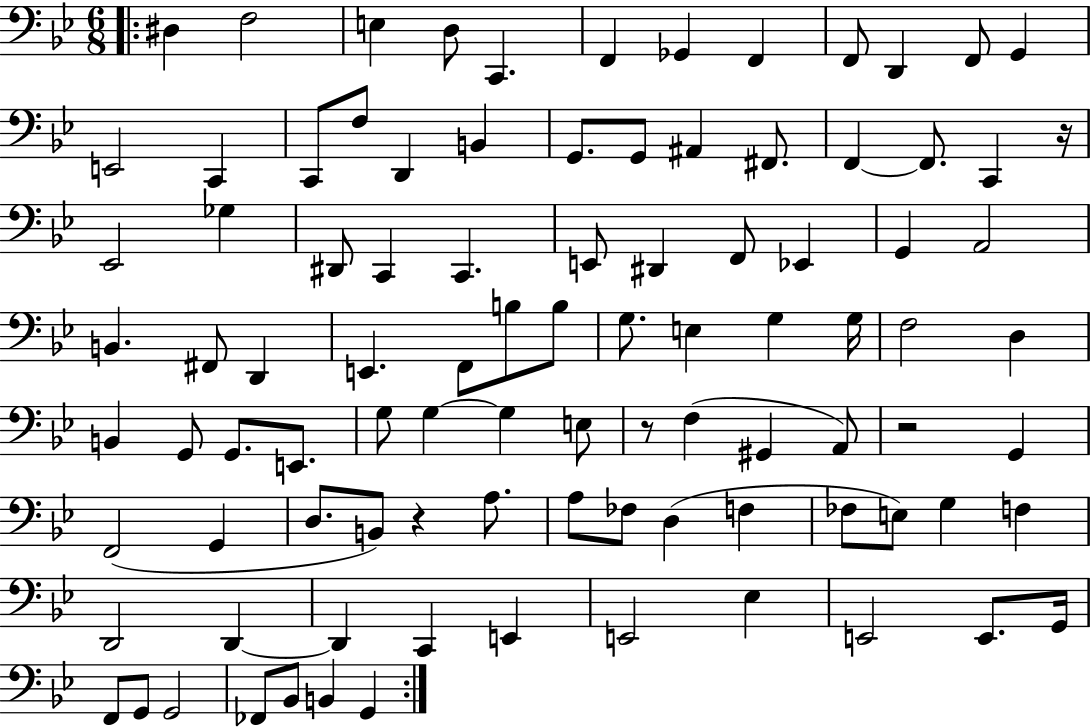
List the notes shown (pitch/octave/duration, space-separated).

D#3/q F3/h E3/q D3/e C2/q. F2/q Gb2/q F2/q F2/e D2/q F2/e G2/q E2/h C2/q C2/e F3/e D2/q B2/q G2/e. G2/e A#2/q F#2/e. F2/q F2/e. C2/q R/s Eb2/h Gb3/q D#2/e C2/q C2/q. E2/e D#2/q F2/e Eb2/q G2/q A2/h B2/q. F#2/e D2/q E2/q. F2/e B3/e B3/e G3/e. E3/q G3/q G3/s F3/h D3/q B2/q G2/e G2/e. E2/e. G3/e G3/q G3/q E3/e R/e F3/q G#2/q A2/e R/h G2/q F2/h G2/q D3/e. B2/e R/q A3/e. A3/e Fb3/e D3/q F3/q Fb3/e E3/e G3/q F3/q D2/h D2/q D2/q C2/q E2/q E2/h Eb3/q E2/h E2/e. G2/s F2/e G2/e G2/h Fb2/e Bb2/e B2/q G2/q